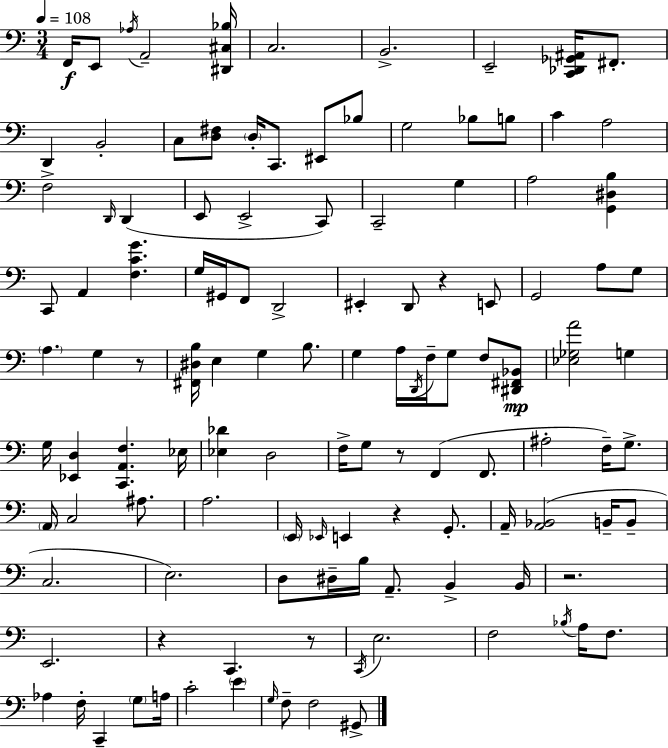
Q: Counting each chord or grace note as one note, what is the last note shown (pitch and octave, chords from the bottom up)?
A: G#2